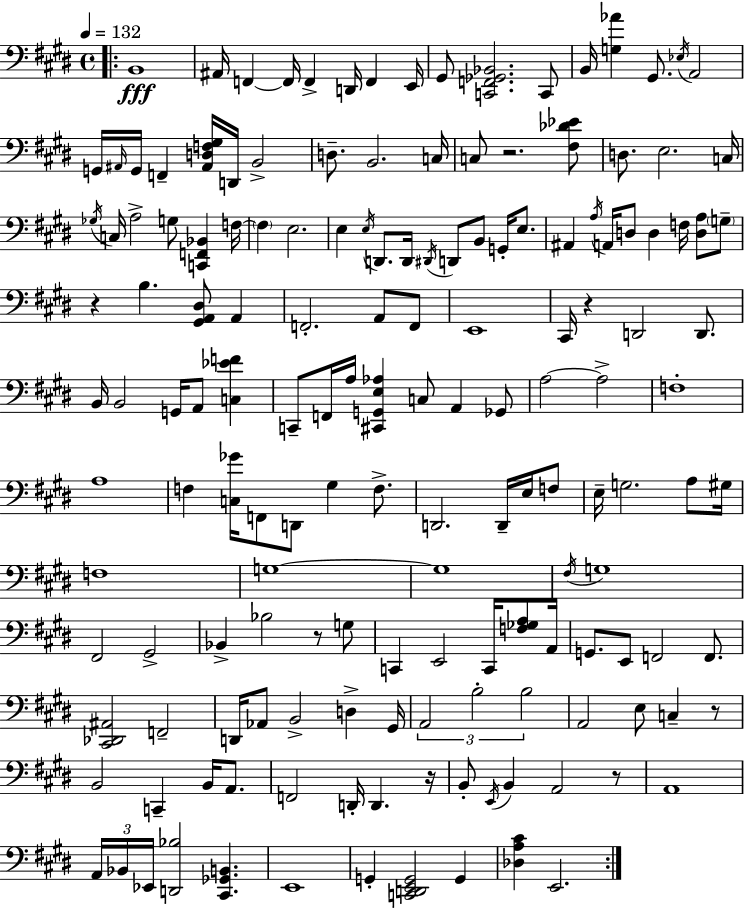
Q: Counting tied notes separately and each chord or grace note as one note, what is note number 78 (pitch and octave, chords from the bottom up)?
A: Gb2